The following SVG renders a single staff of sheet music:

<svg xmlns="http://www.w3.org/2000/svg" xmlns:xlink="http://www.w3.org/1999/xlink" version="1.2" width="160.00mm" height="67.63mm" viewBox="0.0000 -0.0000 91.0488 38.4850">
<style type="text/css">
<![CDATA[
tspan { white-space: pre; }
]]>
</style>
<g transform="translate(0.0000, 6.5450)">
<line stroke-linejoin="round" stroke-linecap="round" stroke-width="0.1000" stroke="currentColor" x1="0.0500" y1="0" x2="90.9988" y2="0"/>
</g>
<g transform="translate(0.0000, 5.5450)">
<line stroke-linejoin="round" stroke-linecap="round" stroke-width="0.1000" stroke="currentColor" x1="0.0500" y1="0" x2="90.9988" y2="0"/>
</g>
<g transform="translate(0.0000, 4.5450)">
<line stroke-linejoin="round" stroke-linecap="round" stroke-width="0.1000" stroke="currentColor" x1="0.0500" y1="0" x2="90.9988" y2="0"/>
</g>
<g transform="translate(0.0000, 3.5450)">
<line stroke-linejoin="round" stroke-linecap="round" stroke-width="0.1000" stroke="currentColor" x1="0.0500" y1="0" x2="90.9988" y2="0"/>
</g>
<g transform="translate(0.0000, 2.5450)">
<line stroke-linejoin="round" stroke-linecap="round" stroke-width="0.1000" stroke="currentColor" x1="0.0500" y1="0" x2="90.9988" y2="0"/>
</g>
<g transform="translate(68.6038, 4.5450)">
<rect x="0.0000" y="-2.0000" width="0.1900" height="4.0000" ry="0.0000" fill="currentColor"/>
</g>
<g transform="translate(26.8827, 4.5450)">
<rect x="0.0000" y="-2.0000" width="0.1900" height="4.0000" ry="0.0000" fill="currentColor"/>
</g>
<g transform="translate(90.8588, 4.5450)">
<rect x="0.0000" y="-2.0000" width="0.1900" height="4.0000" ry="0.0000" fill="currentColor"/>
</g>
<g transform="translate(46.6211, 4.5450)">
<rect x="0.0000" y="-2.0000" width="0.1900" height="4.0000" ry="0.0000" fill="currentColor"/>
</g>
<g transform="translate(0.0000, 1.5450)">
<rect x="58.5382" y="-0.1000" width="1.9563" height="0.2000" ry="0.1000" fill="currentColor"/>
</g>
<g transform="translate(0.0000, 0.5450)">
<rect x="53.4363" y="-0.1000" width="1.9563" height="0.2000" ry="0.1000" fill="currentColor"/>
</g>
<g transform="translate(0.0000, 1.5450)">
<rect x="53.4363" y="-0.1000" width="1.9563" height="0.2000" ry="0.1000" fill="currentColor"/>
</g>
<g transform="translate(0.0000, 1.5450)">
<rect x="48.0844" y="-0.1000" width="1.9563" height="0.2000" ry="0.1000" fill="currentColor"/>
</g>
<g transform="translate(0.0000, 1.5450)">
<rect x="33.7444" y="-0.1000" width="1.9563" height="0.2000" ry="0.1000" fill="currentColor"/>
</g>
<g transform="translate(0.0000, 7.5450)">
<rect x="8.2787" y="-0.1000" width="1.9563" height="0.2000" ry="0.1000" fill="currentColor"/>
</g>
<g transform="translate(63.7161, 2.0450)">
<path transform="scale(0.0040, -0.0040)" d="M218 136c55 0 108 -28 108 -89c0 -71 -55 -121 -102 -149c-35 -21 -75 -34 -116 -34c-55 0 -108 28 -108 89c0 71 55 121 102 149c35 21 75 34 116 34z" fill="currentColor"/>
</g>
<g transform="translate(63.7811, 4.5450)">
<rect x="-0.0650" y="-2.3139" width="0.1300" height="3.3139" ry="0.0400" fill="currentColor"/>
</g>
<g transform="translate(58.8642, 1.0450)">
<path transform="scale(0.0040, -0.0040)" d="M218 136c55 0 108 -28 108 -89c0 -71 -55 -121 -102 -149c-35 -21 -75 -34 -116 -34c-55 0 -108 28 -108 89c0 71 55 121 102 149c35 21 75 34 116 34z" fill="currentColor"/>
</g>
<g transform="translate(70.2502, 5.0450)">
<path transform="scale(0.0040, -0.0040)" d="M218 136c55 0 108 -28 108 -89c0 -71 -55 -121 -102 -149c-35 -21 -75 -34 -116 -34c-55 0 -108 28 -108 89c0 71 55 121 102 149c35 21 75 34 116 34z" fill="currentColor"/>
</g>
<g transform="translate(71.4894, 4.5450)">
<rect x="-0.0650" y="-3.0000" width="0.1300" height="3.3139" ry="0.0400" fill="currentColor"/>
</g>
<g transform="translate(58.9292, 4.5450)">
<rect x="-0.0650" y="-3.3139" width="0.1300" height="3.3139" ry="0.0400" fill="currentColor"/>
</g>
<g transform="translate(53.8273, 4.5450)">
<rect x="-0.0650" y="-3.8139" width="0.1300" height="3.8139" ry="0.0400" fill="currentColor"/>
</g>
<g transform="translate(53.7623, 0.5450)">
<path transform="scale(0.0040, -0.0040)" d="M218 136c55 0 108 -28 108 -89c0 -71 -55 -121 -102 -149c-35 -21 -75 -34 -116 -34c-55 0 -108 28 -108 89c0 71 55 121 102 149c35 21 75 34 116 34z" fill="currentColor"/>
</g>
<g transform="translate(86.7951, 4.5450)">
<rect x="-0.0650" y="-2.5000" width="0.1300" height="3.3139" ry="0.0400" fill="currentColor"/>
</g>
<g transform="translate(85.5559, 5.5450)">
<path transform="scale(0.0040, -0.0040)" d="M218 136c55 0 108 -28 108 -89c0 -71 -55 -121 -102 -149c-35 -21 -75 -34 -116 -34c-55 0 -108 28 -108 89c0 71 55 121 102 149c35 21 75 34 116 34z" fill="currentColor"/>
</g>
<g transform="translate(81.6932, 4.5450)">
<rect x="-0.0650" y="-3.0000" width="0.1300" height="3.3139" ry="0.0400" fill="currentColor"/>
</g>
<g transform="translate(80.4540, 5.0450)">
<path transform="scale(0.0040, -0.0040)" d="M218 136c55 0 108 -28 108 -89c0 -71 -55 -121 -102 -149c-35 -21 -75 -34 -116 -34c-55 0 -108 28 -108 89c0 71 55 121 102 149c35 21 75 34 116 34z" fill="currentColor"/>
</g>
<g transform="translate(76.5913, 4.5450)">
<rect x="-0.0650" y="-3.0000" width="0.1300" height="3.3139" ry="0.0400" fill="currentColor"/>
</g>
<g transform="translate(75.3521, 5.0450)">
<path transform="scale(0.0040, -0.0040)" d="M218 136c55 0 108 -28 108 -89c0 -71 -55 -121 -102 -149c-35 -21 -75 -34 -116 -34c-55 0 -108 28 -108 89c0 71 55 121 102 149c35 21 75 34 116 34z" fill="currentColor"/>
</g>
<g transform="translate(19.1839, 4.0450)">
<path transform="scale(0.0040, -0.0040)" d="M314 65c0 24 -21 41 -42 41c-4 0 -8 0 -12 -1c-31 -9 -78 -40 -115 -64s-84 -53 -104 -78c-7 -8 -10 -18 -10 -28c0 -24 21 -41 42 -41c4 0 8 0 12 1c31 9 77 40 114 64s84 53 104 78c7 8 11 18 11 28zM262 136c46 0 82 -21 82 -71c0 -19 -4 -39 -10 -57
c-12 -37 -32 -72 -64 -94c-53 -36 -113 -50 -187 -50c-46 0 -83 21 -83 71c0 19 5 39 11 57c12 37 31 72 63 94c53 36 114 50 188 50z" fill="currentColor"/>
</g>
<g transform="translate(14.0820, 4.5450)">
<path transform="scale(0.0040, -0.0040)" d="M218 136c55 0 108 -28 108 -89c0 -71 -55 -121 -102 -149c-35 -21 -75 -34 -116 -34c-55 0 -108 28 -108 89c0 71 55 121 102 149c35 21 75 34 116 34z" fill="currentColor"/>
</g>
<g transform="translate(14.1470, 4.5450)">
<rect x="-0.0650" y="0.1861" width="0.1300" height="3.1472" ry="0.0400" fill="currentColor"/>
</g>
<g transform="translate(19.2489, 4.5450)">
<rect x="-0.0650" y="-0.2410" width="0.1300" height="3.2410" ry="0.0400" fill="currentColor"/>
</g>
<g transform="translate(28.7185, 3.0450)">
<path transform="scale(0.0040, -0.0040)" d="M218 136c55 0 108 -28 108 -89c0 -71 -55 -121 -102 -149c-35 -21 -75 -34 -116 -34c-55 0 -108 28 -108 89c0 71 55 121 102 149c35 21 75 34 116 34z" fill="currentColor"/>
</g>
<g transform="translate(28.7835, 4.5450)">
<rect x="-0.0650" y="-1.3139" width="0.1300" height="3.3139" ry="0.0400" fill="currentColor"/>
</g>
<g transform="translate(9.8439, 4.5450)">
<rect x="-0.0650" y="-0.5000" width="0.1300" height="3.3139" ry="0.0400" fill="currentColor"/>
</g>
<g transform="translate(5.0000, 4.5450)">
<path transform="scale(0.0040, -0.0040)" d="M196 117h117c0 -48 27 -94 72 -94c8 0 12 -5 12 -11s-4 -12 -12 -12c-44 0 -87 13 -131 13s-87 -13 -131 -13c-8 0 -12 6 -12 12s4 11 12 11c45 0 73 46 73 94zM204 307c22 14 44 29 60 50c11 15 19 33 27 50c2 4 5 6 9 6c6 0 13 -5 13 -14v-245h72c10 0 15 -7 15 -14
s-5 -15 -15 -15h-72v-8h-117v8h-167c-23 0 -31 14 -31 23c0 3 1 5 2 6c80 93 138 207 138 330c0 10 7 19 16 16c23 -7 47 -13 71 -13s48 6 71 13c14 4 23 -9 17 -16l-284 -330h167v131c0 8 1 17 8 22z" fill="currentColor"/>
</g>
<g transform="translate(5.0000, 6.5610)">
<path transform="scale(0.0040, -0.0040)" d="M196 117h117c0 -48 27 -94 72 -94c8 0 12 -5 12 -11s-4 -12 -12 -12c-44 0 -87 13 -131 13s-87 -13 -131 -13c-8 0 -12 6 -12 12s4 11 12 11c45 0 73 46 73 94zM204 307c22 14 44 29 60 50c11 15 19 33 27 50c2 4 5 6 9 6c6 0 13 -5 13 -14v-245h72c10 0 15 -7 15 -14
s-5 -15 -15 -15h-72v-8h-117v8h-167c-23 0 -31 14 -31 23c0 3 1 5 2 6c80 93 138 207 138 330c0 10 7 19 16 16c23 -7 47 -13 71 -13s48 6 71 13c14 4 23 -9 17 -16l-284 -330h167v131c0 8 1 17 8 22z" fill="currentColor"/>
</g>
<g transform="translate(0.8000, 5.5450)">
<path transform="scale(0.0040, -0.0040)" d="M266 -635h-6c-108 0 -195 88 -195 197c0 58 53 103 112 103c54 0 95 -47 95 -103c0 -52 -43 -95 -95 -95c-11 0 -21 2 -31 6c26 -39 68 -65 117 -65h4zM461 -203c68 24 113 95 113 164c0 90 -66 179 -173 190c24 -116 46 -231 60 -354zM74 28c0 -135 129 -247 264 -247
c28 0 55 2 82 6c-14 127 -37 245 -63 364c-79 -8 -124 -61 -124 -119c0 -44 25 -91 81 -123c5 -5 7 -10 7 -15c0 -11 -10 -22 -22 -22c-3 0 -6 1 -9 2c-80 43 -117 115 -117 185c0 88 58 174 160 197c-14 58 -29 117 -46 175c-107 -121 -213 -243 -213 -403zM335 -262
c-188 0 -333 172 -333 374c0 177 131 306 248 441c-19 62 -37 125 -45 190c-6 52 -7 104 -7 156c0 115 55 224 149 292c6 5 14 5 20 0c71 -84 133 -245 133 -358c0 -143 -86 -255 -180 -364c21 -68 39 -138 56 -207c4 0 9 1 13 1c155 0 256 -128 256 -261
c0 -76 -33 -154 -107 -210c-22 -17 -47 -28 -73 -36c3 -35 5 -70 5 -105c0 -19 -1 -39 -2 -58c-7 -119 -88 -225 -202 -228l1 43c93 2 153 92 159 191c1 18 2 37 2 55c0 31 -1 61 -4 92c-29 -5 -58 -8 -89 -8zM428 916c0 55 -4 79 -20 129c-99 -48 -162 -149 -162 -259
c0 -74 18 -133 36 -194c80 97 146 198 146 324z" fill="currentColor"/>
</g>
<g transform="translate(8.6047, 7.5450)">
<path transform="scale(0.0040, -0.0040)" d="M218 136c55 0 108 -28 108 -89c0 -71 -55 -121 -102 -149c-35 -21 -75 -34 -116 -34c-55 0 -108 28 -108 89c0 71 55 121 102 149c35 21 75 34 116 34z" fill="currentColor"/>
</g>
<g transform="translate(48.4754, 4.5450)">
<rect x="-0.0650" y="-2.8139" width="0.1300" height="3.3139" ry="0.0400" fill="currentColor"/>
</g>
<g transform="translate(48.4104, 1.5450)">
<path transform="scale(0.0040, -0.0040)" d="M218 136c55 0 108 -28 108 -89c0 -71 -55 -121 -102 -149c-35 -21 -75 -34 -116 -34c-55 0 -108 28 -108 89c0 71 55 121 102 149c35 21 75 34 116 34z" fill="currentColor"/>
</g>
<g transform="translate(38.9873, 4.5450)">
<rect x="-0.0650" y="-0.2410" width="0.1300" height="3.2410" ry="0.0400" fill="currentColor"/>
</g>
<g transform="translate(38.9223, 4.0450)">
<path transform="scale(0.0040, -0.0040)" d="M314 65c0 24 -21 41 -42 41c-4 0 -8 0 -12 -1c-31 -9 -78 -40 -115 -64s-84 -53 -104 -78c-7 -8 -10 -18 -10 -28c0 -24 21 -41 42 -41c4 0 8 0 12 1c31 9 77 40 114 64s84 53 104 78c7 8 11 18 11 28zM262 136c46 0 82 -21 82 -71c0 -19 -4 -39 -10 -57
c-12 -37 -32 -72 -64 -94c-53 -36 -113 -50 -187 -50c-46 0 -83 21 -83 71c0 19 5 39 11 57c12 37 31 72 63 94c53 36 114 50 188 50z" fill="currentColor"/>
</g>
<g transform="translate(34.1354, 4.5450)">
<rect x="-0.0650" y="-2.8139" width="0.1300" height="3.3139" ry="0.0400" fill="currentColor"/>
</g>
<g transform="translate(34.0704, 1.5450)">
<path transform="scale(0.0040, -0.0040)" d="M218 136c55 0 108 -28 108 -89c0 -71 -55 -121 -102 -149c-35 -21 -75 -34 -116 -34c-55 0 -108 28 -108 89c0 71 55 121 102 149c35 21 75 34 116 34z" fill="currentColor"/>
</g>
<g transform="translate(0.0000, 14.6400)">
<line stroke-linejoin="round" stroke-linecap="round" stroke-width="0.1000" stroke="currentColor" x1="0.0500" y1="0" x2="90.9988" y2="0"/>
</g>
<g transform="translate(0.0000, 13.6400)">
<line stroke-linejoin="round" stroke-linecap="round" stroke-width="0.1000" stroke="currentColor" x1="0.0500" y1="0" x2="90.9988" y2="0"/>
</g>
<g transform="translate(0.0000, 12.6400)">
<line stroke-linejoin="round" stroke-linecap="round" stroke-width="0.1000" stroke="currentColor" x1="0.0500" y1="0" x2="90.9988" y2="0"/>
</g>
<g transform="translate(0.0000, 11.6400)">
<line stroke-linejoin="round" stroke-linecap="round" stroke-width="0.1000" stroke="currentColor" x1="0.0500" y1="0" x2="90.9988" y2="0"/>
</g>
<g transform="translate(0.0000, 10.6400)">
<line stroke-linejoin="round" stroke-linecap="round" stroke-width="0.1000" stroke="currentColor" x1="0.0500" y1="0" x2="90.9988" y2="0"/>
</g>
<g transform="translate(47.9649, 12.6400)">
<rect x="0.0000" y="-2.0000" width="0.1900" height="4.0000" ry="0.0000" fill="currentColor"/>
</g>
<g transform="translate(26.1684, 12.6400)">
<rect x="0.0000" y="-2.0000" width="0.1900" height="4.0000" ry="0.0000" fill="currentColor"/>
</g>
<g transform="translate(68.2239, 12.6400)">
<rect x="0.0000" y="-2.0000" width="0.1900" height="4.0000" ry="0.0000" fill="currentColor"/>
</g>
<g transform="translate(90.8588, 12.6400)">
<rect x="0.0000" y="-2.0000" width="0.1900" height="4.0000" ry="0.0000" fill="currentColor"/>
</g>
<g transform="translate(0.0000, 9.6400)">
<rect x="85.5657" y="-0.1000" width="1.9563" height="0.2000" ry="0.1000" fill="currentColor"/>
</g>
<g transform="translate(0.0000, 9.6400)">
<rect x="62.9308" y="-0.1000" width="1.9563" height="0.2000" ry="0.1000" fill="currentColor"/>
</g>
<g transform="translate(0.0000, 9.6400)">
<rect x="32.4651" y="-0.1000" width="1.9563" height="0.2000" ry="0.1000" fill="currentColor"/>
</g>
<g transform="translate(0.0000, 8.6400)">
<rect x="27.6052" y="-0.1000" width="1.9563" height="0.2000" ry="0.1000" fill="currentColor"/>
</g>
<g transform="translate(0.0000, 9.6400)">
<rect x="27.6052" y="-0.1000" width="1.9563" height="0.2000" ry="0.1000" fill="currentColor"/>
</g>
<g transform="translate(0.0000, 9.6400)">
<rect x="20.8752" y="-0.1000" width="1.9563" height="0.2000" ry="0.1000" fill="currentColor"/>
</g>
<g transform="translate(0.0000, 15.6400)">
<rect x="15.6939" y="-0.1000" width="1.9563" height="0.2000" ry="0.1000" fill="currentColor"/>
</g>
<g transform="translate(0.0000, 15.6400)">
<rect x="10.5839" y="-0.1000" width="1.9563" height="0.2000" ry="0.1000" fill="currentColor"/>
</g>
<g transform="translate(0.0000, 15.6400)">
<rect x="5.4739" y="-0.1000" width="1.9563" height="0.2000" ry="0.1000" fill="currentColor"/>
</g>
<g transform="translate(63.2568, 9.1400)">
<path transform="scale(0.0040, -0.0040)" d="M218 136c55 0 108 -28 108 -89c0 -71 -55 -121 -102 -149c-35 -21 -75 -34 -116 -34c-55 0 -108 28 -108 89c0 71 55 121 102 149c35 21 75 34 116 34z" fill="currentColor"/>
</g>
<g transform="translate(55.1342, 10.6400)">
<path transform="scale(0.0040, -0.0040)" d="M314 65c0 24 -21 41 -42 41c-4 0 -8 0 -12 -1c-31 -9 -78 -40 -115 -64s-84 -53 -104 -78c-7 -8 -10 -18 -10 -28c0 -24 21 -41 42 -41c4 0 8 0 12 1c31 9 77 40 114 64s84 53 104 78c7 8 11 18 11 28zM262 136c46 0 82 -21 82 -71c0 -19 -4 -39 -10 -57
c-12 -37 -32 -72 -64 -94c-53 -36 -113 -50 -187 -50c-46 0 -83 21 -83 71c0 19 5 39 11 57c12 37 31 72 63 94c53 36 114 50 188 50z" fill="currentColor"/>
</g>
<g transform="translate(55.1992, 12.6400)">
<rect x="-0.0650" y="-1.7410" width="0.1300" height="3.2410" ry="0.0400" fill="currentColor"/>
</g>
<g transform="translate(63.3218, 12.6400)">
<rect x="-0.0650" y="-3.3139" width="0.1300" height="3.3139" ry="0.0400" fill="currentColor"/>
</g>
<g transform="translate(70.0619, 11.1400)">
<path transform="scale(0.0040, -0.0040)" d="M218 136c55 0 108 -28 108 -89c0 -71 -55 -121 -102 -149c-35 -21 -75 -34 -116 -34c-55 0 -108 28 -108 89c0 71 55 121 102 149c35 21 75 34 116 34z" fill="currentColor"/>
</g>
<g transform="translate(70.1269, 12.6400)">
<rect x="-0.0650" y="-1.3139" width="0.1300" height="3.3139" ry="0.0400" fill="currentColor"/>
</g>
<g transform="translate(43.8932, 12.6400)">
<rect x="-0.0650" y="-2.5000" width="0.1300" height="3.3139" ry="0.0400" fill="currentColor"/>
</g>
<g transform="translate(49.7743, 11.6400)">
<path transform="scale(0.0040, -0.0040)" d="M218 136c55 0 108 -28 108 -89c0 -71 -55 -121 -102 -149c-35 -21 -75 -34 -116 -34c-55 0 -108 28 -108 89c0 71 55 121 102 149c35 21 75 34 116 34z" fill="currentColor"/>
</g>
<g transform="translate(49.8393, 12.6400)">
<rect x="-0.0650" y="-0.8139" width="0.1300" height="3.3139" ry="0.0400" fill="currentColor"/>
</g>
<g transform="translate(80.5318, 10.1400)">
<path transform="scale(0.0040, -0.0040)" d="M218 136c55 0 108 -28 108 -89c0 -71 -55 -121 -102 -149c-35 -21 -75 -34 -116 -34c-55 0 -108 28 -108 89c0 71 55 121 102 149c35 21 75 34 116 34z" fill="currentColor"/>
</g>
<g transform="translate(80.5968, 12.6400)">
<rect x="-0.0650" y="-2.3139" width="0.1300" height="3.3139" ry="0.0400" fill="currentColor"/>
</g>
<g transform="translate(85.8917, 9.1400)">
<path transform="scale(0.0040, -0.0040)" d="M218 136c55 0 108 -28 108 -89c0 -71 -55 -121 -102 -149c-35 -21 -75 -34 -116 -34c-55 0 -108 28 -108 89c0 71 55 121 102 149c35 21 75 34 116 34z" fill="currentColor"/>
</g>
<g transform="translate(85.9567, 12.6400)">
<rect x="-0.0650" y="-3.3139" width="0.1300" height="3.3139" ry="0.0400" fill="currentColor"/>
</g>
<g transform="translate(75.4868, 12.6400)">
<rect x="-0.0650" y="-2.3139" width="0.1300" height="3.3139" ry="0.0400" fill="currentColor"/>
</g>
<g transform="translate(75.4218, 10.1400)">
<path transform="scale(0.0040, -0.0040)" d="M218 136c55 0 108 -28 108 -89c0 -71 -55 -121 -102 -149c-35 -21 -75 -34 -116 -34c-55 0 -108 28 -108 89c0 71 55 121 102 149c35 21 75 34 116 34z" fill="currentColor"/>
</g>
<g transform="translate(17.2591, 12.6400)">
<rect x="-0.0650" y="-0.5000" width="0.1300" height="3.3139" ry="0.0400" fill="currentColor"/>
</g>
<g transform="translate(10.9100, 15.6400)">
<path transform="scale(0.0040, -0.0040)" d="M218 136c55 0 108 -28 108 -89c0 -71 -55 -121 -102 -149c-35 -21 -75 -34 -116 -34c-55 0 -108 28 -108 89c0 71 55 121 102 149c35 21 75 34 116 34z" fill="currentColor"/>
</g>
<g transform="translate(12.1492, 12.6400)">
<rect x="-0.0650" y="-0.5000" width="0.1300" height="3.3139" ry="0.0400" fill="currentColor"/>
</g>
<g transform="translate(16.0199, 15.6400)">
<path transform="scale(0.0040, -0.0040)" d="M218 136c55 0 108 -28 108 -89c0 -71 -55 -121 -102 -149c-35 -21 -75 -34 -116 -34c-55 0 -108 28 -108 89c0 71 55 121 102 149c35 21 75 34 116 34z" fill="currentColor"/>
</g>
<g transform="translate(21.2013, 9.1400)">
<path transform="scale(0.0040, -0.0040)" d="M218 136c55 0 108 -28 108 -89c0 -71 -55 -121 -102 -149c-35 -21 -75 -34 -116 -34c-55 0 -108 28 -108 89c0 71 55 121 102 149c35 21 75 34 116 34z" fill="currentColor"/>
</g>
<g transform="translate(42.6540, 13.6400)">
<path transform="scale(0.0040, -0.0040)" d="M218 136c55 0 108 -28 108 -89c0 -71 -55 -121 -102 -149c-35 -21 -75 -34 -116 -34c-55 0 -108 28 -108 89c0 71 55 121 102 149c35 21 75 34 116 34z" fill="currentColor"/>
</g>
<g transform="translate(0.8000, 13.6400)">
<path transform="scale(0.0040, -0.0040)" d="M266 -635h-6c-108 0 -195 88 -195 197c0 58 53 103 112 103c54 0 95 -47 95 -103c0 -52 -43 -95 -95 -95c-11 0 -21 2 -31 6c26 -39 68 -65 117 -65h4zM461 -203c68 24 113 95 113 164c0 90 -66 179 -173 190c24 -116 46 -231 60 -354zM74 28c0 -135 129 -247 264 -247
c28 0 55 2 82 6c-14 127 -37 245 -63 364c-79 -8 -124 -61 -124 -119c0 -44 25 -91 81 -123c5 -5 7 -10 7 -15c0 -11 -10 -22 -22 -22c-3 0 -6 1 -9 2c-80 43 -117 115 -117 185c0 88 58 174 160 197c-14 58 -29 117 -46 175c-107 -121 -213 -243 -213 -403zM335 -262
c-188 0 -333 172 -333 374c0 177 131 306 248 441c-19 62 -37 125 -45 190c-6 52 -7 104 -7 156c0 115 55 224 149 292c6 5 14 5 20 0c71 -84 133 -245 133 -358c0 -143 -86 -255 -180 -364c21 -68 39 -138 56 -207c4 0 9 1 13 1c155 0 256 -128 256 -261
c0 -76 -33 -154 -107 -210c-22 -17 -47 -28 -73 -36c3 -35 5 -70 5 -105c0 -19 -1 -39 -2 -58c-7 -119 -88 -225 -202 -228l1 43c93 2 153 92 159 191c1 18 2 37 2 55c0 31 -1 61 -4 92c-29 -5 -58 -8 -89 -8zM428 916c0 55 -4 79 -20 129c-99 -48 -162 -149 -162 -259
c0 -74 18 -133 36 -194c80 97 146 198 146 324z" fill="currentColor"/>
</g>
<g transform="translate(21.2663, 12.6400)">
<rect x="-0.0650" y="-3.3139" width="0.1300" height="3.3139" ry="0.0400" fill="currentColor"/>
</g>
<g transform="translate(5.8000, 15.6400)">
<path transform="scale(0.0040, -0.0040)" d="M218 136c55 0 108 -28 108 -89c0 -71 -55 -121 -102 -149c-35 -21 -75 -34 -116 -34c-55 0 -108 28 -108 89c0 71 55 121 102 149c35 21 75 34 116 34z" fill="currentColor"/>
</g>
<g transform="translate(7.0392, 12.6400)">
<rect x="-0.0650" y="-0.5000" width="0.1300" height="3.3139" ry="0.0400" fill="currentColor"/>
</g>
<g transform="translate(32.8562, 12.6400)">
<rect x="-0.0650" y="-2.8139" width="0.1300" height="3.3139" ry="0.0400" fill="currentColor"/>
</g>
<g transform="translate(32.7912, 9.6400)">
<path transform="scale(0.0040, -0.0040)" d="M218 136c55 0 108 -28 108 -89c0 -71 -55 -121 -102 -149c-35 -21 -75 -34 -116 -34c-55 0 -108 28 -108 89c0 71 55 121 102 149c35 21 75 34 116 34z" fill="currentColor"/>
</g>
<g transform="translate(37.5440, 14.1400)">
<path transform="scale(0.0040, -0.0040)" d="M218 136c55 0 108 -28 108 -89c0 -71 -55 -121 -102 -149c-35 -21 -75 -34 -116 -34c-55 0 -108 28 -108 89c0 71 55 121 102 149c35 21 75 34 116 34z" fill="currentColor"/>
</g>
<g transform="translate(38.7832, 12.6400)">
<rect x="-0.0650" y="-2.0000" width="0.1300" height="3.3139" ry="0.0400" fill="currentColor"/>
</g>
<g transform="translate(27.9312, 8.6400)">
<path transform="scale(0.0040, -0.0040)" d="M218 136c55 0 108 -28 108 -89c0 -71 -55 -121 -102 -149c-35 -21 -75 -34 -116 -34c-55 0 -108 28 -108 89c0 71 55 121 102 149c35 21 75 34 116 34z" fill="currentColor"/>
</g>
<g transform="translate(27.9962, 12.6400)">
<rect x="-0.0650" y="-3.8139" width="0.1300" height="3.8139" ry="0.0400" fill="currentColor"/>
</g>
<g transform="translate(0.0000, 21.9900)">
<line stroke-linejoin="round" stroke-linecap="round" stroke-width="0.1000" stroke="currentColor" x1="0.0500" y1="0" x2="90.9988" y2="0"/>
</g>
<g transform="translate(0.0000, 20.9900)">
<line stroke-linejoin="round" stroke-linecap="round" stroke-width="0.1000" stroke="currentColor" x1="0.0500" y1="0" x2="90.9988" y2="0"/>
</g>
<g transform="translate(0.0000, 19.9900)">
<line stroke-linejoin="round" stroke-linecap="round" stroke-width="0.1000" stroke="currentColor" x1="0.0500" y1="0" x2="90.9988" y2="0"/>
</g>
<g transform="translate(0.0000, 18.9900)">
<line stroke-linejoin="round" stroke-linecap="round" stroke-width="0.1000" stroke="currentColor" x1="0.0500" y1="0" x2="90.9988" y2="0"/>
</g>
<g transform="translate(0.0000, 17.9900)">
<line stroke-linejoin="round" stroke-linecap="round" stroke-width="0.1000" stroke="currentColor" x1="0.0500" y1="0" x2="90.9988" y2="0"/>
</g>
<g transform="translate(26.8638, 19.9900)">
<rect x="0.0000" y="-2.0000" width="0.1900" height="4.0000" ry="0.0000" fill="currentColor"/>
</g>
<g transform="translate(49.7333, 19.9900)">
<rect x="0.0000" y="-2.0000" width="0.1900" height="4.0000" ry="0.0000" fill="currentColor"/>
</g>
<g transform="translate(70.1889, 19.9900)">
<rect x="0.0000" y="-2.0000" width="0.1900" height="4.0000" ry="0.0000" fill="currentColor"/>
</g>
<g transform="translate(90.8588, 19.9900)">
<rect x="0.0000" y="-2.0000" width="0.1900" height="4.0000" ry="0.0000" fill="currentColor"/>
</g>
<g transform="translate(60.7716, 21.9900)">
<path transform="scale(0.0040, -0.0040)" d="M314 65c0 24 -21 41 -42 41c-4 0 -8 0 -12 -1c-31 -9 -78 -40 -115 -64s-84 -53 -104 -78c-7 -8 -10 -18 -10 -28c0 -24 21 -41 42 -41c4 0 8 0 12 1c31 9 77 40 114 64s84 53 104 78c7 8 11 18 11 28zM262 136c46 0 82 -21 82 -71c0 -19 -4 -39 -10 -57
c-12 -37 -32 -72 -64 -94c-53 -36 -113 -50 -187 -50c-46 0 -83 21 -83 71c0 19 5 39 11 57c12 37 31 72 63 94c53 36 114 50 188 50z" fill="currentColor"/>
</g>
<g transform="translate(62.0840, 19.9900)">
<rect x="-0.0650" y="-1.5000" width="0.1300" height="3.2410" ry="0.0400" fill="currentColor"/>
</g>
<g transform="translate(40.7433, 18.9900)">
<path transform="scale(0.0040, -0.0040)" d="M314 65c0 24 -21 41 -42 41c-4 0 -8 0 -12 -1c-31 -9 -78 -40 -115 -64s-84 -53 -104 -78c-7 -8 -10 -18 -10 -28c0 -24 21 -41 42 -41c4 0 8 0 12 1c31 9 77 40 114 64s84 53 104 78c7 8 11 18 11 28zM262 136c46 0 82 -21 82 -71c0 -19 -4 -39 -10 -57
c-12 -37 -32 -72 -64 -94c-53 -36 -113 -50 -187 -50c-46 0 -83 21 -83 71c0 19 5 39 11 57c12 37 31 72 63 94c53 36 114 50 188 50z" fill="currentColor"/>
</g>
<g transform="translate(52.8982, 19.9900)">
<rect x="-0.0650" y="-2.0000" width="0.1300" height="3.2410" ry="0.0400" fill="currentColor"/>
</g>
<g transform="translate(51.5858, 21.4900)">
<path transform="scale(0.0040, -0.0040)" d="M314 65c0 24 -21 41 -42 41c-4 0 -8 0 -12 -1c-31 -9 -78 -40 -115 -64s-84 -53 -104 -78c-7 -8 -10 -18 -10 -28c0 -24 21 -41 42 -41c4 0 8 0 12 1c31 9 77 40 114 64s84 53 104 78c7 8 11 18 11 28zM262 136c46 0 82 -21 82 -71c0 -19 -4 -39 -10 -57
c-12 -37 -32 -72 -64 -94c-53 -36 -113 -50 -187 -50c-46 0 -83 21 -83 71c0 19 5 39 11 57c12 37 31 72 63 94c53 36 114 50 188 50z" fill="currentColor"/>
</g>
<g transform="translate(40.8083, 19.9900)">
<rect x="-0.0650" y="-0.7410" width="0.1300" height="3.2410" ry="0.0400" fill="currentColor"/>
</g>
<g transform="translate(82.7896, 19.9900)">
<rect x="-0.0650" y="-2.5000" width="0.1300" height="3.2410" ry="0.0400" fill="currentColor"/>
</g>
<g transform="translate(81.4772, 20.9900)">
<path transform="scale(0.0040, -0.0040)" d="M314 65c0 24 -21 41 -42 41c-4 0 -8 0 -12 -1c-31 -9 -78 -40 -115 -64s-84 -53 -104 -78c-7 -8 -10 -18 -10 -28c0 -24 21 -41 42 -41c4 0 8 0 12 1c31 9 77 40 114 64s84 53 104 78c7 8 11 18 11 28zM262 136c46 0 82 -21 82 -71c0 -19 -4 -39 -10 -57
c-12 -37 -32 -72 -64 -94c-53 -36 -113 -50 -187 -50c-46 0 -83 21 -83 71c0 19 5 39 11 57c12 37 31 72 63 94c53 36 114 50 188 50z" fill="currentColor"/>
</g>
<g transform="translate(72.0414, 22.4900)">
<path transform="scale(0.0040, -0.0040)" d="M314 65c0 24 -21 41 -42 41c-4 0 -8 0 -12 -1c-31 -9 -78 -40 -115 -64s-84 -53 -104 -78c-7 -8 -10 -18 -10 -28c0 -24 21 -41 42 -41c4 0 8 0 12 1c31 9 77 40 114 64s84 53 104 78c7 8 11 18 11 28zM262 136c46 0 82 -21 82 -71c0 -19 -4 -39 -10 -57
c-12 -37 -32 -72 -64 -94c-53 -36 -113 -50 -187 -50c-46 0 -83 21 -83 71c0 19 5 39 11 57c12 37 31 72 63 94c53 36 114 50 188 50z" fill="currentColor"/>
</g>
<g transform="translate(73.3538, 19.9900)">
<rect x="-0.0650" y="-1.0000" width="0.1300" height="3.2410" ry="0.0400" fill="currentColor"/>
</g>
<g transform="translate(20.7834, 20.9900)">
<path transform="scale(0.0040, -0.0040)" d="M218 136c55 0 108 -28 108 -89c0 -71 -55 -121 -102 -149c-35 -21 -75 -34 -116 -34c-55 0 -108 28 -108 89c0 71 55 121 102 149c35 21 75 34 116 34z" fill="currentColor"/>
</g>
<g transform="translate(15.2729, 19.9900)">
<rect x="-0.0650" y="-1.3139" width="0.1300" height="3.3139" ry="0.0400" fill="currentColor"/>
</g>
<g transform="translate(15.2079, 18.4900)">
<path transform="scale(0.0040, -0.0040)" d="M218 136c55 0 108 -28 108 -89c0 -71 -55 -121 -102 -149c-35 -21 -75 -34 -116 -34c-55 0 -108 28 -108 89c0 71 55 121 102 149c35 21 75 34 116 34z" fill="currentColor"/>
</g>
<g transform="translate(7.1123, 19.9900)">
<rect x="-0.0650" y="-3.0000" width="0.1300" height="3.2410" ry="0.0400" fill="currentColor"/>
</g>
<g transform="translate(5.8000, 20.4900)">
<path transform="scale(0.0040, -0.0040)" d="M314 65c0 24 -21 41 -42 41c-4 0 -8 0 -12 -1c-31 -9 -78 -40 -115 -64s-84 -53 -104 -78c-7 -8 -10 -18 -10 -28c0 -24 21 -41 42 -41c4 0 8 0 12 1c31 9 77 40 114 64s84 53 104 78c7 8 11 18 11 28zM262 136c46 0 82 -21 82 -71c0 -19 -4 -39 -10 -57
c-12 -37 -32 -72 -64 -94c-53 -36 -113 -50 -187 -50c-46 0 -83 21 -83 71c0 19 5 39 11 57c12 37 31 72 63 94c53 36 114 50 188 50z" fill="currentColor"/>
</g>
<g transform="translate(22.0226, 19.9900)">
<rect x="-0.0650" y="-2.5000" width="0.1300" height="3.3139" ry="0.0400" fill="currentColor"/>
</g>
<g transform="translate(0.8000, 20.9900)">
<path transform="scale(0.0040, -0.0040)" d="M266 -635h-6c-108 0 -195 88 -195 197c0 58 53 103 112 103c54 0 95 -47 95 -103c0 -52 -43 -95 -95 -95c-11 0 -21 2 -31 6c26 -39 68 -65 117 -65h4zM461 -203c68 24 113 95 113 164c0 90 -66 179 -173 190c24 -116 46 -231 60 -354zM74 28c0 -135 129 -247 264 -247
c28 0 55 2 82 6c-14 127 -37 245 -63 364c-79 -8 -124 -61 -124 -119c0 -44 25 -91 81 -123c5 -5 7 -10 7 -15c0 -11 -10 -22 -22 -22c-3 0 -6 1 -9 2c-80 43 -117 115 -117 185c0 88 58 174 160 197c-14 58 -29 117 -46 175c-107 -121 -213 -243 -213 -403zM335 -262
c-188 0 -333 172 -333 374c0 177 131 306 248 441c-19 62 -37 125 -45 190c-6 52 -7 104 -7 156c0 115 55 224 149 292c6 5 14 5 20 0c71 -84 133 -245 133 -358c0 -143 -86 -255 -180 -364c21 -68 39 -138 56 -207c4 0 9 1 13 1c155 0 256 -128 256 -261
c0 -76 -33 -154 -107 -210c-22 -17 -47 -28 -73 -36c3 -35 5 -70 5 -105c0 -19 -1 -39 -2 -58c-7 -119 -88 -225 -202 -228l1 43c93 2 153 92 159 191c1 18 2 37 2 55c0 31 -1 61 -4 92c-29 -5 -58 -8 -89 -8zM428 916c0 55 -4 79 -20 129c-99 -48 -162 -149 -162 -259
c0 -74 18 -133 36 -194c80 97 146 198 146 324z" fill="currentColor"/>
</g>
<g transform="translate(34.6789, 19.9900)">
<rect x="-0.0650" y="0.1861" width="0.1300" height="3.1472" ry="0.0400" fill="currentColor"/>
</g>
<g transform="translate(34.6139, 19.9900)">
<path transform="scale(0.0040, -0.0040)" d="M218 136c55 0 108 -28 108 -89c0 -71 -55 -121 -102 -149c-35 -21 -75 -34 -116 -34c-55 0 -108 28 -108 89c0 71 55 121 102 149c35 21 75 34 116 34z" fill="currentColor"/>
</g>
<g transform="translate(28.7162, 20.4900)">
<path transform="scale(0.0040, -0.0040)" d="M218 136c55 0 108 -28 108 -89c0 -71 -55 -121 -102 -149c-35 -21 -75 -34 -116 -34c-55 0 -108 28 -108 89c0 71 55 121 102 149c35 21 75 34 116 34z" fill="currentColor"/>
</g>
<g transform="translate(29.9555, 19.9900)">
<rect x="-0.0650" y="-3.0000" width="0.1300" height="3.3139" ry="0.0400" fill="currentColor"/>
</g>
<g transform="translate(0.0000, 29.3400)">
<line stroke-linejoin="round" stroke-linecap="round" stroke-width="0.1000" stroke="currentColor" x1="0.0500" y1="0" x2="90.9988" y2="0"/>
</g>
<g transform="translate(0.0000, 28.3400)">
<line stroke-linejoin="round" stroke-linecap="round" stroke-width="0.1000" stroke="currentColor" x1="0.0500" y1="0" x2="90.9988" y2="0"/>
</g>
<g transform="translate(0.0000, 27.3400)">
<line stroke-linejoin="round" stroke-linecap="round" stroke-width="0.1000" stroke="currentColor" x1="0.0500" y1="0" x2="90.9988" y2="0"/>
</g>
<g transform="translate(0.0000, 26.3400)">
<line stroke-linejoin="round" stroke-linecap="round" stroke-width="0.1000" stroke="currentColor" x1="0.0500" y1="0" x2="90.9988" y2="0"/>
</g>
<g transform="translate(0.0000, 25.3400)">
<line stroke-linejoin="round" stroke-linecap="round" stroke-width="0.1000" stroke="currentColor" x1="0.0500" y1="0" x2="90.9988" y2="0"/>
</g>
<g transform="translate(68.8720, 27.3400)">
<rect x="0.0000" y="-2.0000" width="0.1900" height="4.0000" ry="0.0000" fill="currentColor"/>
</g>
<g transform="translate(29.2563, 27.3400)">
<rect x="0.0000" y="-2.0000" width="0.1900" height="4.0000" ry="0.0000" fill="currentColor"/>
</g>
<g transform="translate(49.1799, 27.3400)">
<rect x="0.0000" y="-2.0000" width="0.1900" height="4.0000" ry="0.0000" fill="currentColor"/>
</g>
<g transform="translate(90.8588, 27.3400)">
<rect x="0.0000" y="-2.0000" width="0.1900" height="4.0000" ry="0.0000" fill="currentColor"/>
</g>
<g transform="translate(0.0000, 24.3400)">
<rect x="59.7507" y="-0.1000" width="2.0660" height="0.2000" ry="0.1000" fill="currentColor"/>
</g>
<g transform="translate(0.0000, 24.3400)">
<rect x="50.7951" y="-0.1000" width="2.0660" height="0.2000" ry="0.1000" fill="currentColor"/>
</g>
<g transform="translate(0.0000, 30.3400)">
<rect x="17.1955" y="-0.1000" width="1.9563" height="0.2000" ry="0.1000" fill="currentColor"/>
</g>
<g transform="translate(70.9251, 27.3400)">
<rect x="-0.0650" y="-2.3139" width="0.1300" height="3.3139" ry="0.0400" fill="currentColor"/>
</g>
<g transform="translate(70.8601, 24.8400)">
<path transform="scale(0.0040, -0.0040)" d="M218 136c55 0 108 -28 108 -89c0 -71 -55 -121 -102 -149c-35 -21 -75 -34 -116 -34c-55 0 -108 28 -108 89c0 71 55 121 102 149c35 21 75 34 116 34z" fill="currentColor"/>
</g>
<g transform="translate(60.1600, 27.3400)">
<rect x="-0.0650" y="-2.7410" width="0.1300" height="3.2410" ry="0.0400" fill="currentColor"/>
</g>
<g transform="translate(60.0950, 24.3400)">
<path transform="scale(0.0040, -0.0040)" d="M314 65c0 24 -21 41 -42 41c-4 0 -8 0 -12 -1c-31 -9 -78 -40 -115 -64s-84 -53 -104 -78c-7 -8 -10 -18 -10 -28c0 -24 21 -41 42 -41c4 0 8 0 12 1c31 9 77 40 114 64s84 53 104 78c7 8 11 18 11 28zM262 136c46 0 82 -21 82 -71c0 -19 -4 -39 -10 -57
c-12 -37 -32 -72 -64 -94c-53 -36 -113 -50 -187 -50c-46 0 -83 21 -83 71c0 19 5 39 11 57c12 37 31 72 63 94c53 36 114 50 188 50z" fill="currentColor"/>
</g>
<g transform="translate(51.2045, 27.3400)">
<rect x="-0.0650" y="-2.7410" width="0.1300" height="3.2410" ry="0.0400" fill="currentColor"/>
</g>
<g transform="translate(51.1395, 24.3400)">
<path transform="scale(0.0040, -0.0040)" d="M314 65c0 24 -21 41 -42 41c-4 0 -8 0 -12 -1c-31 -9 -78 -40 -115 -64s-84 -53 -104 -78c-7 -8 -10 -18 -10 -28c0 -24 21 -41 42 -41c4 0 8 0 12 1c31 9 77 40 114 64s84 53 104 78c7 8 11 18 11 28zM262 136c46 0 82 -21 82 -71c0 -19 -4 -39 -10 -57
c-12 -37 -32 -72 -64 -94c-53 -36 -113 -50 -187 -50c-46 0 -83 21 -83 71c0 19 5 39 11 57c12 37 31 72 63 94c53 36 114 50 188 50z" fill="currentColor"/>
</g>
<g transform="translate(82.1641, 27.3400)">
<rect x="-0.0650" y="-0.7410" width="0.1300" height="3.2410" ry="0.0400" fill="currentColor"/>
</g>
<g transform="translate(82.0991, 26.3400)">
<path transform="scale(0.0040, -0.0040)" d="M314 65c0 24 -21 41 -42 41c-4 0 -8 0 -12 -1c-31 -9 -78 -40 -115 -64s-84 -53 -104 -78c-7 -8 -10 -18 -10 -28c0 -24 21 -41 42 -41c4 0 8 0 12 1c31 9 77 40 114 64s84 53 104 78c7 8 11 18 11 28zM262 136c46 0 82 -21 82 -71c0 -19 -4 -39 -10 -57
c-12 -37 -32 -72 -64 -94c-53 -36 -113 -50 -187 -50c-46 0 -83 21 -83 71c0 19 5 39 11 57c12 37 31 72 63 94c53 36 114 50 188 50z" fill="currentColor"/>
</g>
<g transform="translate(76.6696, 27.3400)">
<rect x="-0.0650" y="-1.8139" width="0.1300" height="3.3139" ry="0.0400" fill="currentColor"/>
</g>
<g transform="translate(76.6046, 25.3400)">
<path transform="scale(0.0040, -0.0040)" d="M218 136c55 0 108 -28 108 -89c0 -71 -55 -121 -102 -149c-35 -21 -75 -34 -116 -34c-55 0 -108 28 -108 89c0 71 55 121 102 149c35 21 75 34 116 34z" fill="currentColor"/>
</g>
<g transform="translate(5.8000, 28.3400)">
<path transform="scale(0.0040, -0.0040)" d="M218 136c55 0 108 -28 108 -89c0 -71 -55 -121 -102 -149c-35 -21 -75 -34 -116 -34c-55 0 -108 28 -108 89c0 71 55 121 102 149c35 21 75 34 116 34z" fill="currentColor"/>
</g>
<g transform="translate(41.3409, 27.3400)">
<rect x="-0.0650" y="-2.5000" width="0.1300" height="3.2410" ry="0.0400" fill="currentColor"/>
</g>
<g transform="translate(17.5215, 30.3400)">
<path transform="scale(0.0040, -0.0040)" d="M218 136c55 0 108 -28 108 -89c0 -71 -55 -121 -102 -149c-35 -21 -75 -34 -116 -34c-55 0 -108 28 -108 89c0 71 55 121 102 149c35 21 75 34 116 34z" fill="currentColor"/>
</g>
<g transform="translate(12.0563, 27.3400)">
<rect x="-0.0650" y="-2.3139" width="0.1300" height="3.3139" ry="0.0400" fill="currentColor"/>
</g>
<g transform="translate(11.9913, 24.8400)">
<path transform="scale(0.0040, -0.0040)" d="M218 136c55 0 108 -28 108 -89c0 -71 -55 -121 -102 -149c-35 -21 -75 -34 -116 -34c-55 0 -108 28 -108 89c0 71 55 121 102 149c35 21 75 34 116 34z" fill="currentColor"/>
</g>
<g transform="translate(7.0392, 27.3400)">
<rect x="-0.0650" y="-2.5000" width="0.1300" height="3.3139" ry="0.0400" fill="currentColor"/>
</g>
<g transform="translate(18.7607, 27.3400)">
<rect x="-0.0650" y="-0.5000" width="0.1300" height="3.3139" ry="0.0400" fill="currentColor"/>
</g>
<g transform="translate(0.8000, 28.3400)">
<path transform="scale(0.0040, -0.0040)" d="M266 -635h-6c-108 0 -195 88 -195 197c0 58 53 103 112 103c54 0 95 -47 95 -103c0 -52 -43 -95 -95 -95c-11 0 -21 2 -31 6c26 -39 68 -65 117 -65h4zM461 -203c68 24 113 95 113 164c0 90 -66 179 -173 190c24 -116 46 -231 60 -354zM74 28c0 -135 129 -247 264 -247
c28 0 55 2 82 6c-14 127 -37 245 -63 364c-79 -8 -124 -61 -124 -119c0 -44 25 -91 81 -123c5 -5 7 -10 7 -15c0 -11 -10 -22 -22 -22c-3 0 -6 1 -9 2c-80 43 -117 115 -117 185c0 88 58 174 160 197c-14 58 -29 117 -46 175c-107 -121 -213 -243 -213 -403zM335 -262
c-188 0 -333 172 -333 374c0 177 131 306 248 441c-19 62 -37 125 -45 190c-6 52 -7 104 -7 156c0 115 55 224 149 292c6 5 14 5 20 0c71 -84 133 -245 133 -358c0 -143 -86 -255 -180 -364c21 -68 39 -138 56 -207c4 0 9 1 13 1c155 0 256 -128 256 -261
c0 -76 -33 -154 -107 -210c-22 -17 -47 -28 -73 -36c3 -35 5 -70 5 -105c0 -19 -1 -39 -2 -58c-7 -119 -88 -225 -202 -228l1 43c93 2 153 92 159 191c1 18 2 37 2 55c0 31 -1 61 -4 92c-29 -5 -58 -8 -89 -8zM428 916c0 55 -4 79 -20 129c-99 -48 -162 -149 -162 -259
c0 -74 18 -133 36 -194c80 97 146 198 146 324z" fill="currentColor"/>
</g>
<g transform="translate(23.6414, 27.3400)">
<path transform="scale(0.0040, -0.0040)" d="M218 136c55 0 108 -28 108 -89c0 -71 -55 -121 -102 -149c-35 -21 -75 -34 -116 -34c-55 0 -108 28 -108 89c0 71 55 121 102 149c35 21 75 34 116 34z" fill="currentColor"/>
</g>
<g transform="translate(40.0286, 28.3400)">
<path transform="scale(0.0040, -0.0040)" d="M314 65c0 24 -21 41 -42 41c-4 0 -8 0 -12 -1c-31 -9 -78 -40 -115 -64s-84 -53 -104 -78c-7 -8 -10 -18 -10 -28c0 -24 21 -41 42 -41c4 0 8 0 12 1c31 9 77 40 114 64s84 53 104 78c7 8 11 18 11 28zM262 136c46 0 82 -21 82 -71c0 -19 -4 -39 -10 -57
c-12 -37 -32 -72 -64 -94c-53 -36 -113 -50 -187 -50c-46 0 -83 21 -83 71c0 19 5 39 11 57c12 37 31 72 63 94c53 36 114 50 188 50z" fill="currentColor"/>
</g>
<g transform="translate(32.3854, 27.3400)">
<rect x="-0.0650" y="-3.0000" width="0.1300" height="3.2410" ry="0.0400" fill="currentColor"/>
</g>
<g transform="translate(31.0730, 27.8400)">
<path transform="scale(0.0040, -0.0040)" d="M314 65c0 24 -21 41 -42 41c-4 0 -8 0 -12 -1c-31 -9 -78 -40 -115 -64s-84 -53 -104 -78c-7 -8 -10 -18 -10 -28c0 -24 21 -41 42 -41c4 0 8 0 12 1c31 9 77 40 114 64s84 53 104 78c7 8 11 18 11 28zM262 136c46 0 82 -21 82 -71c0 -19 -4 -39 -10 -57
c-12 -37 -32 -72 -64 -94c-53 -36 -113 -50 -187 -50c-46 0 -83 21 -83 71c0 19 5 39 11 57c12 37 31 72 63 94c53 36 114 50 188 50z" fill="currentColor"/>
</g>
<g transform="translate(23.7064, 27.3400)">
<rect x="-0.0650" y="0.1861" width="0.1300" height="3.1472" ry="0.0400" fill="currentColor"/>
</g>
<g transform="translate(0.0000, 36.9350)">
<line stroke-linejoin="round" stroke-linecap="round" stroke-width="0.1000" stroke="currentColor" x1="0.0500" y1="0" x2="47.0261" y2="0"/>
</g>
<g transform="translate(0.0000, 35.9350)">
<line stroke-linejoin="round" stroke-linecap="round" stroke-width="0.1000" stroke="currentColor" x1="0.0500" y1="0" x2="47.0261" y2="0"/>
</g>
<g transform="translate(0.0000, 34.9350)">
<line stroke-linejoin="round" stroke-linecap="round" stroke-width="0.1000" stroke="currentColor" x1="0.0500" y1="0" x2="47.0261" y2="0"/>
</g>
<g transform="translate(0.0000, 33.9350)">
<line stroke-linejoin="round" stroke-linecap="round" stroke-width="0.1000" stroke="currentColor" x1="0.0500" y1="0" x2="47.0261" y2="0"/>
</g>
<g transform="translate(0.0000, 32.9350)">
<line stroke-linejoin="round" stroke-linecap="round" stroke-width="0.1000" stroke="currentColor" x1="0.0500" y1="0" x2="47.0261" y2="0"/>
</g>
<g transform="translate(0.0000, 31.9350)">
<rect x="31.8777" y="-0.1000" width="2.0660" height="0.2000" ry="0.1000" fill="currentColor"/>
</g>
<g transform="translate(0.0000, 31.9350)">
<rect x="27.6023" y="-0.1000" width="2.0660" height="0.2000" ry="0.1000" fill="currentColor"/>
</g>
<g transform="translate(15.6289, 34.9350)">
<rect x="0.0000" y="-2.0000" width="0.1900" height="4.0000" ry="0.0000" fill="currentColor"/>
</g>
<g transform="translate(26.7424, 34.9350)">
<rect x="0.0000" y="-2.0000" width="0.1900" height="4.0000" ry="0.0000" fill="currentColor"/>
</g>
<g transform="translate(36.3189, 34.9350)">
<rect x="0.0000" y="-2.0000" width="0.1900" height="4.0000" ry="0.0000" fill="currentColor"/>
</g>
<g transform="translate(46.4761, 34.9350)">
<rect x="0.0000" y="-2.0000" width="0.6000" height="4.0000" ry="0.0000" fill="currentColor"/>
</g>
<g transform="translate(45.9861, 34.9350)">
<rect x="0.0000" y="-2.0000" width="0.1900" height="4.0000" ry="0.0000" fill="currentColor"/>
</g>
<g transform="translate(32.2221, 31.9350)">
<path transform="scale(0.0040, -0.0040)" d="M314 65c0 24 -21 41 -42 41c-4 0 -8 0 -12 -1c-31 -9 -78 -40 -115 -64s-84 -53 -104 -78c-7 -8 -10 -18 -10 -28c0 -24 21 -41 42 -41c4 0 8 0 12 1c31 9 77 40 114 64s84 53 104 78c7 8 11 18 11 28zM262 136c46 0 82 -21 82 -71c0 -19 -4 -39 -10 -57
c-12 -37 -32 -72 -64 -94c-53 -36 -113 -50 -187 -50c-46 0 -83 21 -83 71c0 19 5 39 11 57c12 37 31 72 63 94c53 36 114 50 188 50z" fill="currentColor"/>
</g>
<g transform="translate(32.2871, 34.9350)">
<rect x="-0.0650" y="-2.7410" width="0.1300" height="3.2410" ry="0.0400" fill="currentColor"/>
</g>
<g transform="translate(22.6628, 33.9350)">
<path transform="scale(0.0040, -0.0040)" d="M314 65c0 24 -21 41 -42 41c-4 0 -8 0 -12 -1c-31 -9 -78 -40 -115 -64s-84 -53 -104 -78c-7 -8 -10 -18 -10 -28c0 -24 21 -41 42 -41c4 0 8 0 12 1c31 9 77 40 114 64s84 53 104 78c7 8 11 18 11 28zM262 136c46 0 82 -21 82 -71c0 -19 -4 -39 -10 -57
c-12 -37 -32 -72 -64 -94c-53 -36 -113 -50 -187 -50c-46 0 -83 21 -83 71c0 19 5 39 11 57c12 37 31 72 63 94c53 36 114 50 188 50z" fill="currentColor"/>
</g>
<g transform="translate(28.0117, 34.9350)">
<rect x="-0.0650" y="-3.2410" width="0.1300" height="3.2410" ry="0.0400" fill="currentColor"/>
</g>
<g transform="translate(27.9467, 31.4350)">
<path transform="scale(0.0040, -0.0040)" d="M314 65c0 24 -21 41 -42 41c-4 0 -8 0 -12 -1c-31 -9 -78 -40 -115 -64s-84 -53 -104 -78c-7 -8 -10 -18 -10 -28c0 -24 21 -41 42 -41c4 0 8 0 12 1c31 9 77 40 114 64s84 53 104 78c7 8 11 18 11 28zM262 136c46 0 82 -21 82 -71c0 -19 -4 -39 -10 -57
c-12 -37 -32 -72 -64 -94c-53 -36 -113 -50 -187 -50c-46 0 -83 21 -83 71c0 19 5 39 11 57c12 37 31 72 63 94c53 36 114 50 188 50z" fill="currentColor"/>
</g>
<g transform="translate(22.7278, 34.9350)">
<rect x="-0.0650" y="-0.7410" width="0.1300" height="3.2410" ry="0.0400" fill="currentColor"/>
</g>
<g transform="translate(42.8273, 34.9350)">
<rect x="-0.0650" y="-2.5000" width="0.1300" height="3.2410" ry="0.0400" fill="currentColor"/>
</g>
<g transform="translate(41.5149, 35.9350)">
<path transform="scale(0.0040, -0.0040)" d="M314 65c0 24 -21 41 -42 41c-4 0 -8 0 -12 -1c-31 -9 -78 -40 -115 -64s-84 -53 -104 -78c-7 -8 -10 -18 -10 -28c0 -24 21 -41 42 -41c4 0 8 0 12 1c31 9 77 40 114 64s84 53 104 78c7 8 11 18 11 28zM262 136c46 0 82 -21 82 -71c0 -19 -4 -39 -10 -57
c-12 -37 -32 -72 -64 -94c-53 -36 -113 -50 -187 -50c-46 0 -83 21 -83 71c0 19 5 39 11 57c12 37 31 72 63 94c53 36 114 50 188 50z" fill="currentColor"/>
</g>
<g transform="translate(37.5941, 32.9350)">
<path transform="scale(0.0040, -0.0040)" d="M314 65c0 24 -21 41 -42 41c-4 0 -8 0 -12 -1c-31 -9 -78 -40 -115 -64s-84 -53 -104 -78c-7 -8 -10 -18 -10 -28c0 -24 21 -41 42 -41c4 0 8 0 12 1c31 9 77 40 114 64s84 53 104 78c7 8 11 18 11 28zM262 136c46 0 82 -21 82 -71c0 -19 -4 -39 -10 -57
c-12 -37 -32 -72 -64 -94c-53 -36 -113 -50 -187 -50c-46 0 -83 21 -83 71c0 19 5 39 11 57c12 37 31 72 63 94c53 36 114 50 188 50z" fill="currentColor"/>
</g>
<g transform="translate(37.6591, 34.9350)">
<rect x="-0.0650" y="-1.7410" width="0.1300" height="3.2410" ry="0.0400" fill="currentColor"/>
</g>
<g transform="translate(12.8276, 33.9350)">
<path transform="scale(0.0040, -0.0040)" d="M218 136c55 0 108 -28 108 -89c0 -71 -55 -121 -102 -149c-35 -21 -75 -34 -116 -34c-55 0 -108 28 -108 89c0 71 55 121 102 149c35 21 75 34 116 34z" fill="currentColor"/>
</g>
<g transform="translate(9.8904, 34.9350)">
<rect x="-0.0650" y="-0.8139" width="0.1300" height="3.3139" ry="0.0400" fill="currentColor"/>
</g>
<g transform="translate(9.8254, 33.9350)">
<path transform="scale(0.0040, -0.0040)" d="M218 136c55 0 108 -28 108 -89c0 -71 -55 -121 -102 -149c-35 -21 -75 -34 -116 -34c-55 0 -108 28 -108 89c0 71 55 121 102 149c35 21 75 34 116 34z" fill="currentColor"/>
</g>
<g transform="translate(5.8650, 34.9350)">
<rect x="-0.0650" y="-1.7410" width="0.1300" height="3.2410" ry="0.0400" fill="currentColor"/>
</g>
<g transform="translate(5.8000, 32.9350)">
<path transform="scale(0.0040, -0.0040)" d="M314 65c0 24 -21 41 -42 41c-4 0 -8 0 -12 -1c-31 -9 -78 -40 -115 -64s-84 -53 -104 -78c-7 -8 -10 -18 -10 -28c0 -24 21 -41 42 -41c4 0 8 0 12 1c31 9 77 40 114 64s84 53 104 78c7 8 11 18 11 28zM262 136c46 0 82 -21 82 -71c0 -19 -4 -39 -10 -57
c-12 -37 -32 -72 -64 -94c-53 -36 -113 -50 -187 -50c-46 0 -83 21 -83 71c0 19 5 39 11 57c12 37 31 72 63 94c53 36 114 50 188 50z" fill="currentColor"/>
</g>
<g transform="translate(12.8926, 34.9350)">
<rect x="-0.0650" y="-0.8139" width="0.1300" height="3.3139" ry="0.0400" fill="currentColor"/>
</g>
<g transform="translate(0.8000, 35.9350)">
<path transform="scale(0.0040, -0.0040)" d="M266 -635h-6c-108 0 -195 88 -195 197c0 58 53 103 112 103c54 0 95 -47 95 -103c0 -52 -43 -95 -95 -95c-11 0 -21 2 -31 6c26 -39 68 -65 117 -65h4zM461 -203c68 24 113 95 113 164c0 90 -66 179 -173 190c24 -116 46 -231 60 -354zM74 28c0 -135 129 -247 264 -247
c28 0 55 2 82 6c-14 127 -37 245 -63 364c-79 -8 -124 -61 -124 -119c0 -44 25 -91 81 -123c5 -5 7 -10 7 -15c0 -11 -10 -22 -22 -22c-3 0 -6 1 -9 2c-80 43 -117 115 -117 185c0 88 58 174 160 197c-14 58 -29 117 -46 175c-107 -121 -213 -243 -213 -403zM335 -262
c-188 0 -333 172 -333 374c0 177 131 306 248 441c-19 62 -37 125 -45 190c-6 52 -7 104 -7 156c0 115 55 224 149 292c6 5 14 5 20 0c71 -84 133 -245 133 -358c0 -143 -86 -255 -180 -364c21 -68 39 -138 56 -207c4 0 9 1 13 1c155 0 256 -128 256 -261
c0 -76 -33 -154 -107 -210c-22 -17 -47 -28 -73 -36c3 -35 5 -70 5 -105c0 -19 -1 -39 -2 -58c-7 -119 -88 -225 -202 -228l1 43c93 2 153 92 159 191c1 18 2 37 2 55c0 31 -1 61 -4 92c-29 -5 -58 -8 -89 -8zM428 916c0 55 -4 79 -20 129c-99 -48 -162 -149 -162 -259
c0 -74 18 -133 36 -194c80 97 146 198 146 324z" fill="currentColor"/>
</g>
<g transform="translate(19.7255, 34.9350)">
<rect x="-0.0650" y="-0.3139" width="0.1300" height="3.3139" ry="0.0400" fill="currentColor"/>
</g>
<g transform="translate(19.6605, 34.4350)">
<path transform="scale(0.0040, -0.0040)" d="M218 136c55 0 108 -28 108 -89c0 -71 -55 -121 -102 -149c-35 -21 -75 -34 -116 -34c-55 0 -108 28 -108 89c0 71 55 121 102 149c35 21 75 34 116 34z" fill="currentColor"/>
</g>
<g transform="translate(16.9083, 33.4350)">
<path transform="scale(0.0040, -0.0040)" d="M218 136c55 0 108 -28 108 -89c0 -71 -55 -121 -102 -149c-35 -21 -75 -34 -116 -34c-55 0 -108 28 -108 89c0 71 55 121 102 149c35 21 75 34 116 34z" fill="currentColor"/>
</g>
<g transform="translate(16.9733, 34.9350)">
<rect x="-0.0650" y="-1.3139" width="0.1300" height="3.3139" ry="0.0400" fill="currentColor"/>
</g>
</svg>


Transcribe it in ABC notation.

X:1
T:
M:4/4
L:1/8
K:C
C2 B2 c4 | e2 a2 c4 | a2 c'2 b2 g2 | A2 A2 A2 G2 |
C2 C2 C2 b2 | c'2 a2 F2 G2 | d2 f4 b2 | e2 g2 g2 b2 |
A4 e2 G2 | A2 B2 d4 | F4 E4 | D4 G4 |
G2 g2 C2 B2 | A4 G4 | a4 a4 | g2 f2 d4 |
f4 d2 d2 | e2 c2 d4 | b4 a4 | f4 G4 |]